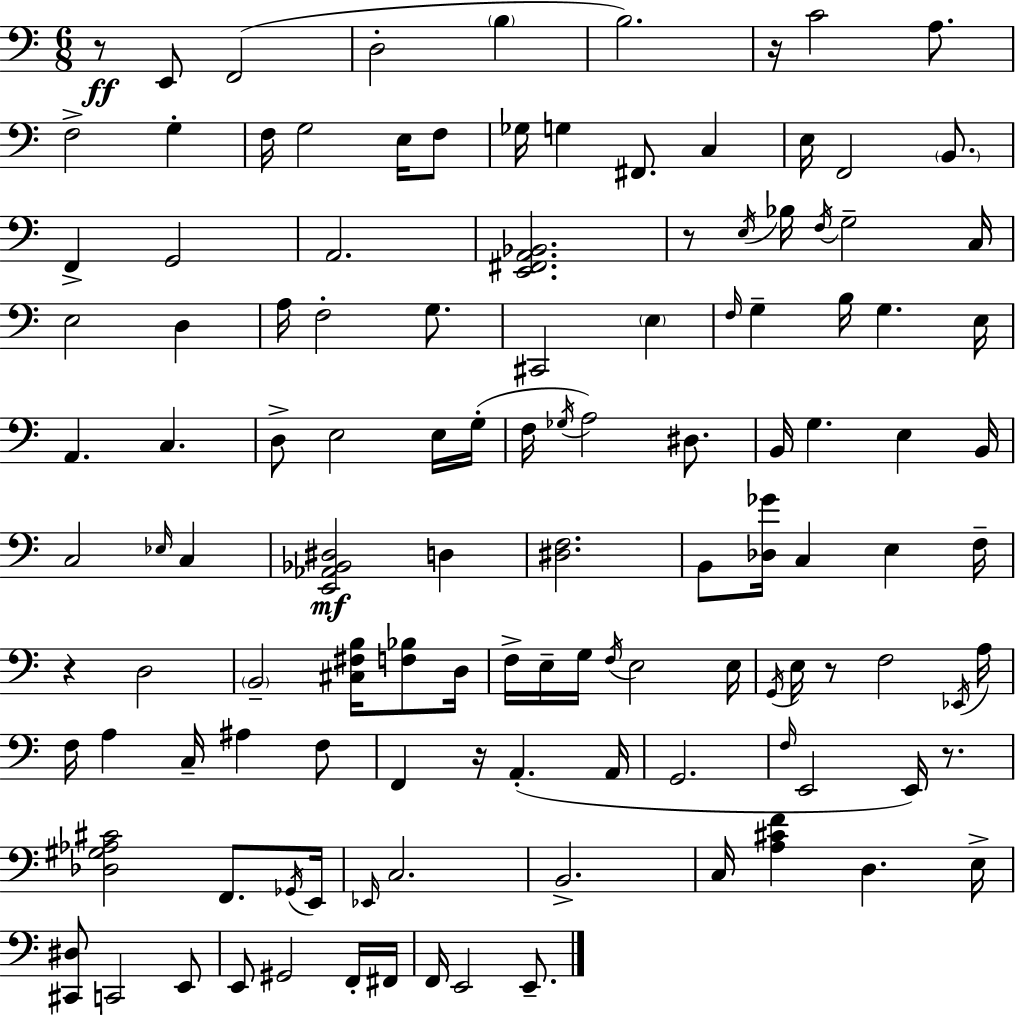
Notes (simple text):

R/e E2/e F2/h D3/h B3/q B3/h. R/s C4/h A3/e. F3/h G3/q F3/s G3/h E3/s F3/e Gb3/s G3/q F#2/e. C3/q E3/s F2/h B2/e. F2/q G2/h A2/h. [E2,F#2,A2,Bb2]/h. R/e {E3/s} Bb3/s {F3/s} G3/h C3/s E3/h D3/q A3/s F3/h G3/e. C#2/h E3/q {F3/s} G3/q B3/s G3/q. E3/s A2/q. C3/q. D3/e E3/h E3/s G3/s F3/s {Gb3/s} A3/h D#3/e. B2/s G3/q. E3/q B2/s C3/h {Eb3/s} C3/q [E2,Ab2,Bb2,D#3]/h D3/q [D#3,F3]/h. B2/e [Db3,Gb4]/s C3/q E3/q F3/s R/q D3/h B2/h [C#3,F#3,B3]/s [F3,Bb3]/e D3/s F3/s E3/s G3/s {F3/s} E3/h E3/s {G2/s} E3/s R/e F3/h {Eb2/s} A3/s F3/s A3/q C3/s A#3/q F3/e F2/q R/s A2/q. A2/s G2/h. {F3/s} E2/h E2/s R/e. [Db3,G#3,Ab3,C#4]/h F2/e. {Gb2/s} E2/s {Eb2/s} C3/h. B2/h. C3/s [A3,C#4,F4]/q D3/q. E3/s [C#2,D#3]/e C2/h E2/e E2/e G#2/h F2/s F#2/s F2/s E2/h E2/e.